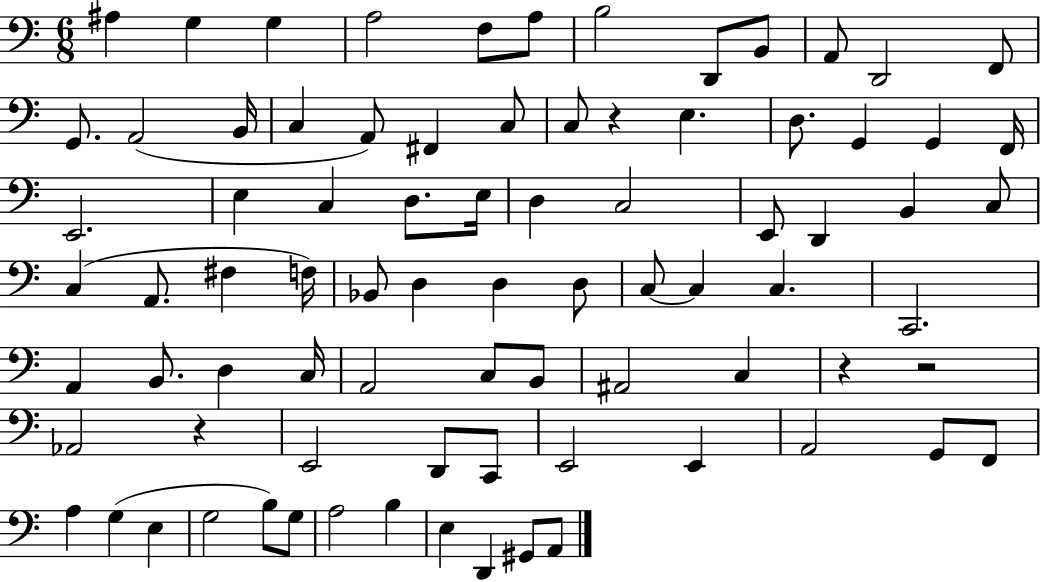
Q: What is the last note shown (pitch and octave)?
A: A2